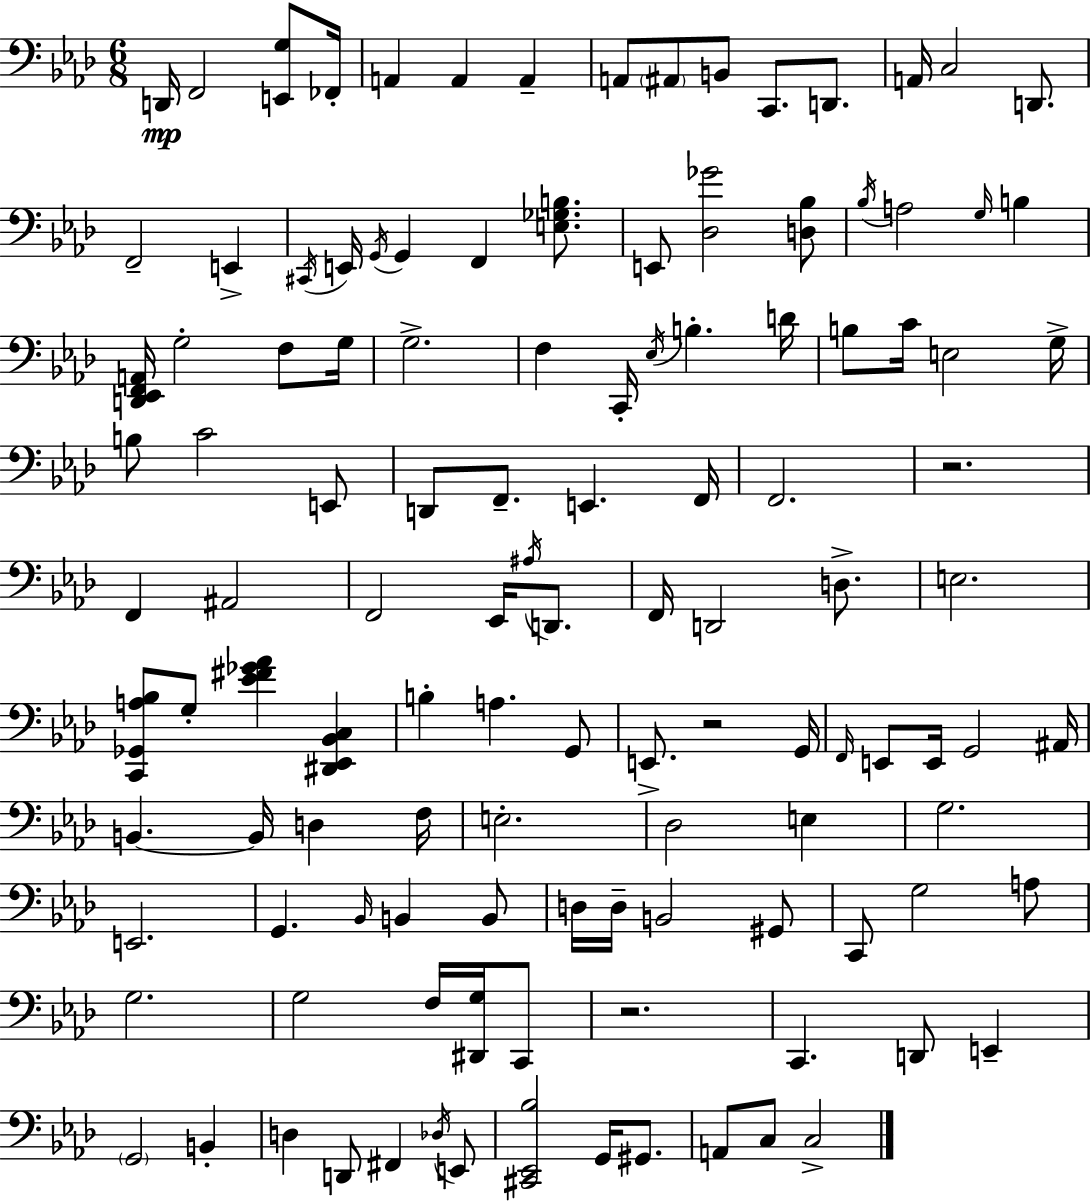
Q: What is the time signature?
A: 6/8